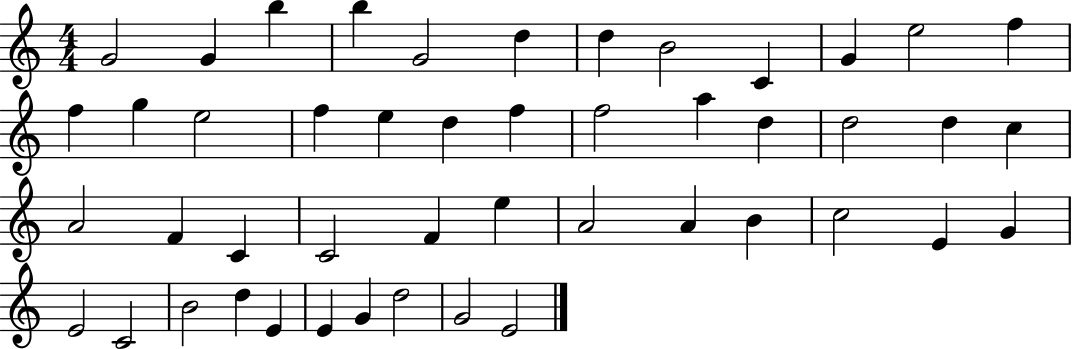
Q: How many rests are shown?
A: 0